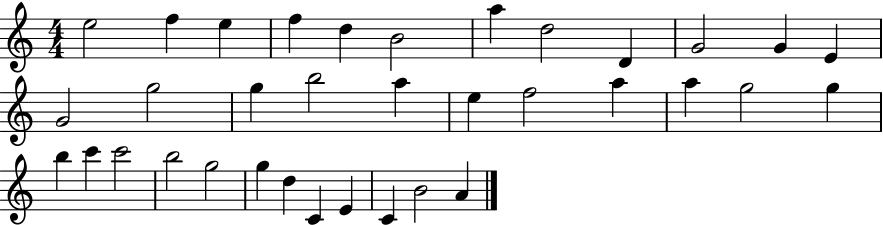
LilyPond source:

{
  \clef treble
  \numericTimeSignature
  \time 4/4
  \key c \major
  e''2 f''4 e''4 | f''4 d''4 b'2 | a''4 d''2 d'4 | g'2 g'4 e'4 | \break g'2 g''2 | g''4 b''2 a''4 | e''4 f''2 a''4 | a''4 g''2 g''4 | \break b''4 c'''4 c'''2 | b''2 g''2 | g''4 d''4 c'4 e'4 | c'4 b'2 a'4 | \break \bar "|."
}